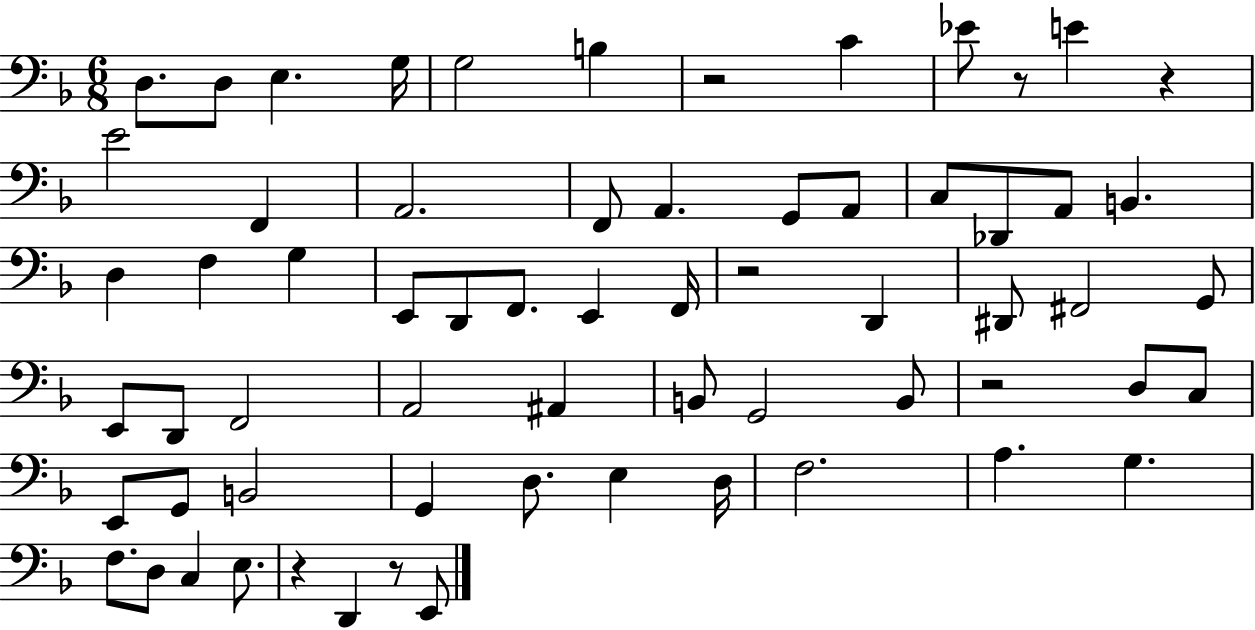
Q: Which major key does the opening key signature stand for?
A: F major